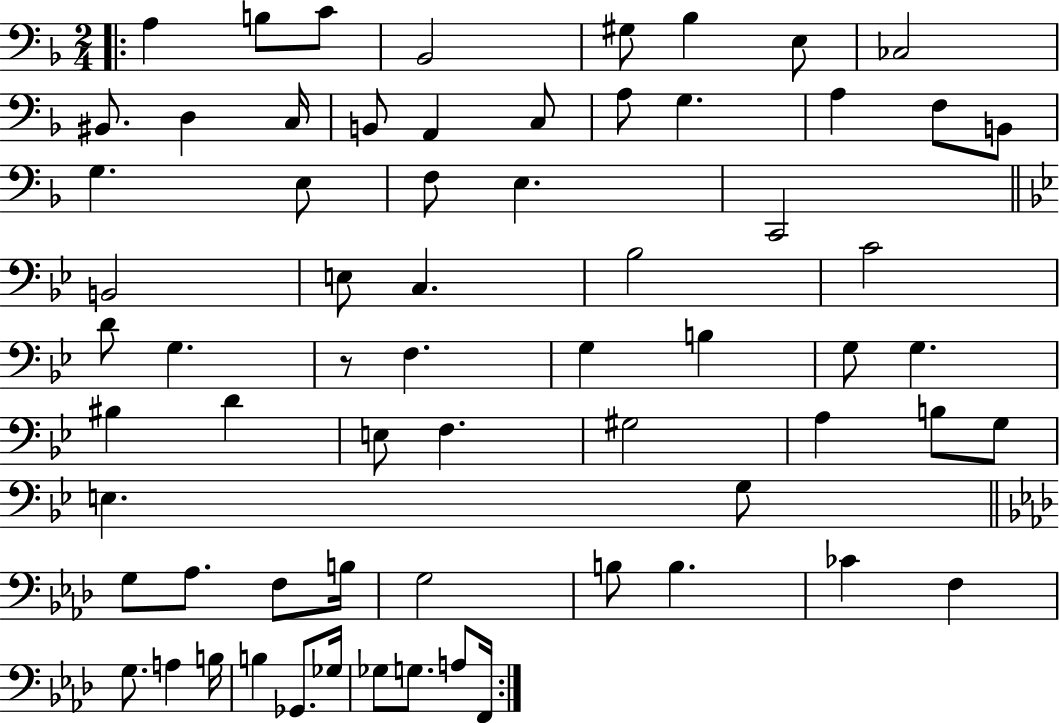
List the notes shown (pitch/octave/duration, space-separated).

A3/q B3/e C4/e Bb2/h G#3/e Bb3/q E3/e Cb3/h B#2/e. D3/q C3/s B2/e A2/q C3/e A3/e G3/q. A3/q F3/e B2/e G3/q. E3/e F3/e E3/q. C2/h B2/h E3/e C3/q. Bb3/h C4/h D4/e G3/q. R/e F3/q. G3/q B3/q G3/e G3/q. B#3/q D4/q E3/e F3/q. G#3/h A3/q B3/e G3/e E3/q. G3/e G3/e Ab3/e. F3/e B3/s G3/h B3/e B3/q. Cb4/q F3/q G3/e. A3/q B3/s B3/q Gb2/e. Gb3/s Gb3/e G3/e. A3/e F2/s